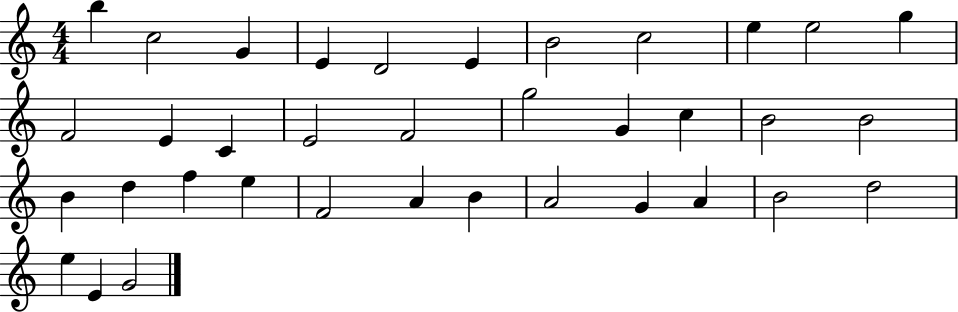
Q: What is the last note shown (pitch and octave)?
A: G4